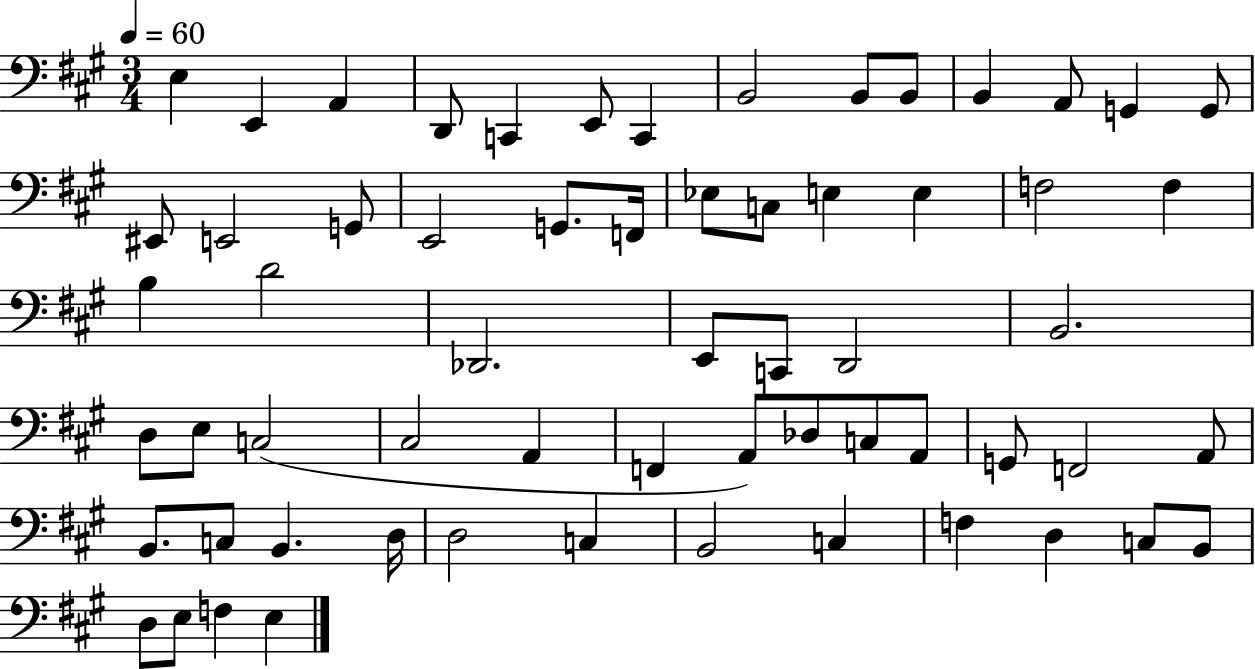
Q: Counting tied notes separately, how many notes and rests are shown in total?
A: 62